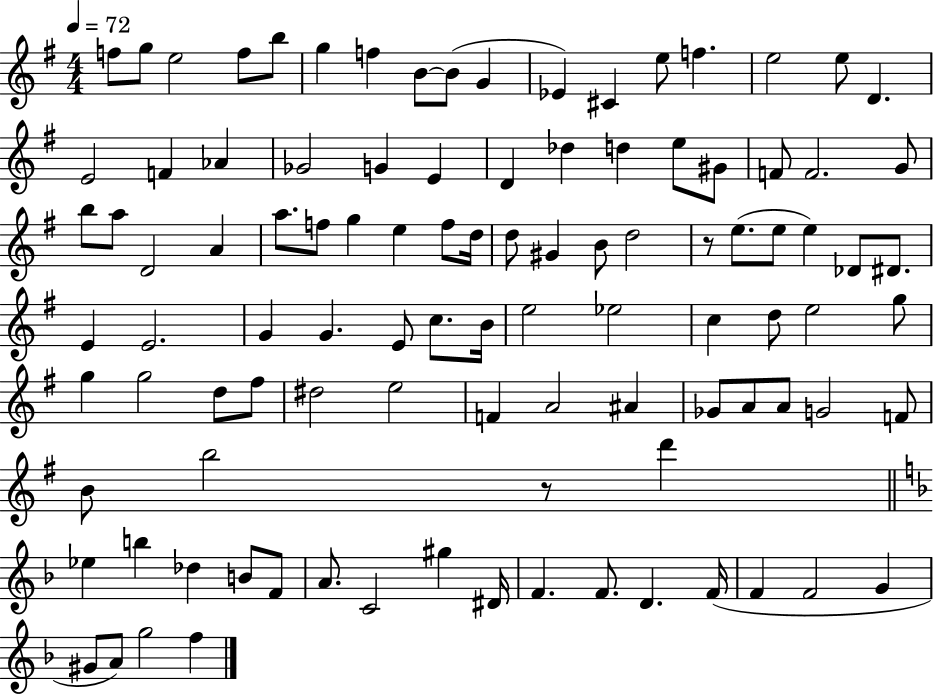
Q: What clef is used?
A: treble